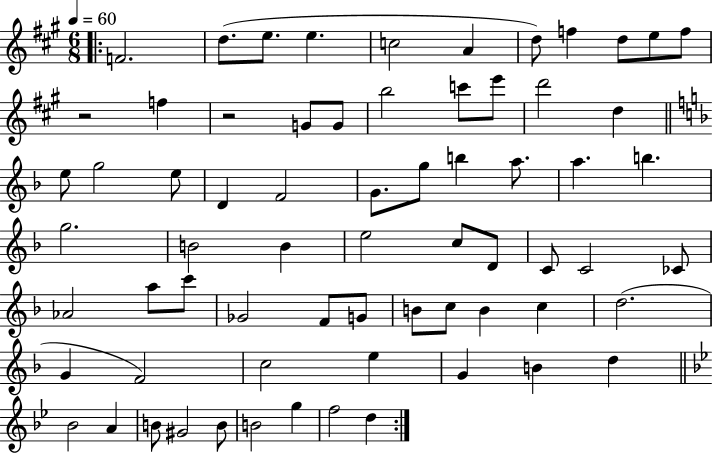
X:1
T:
M:6/8
L:1/8
Q:1/4=60
K:A
|: =F6 | (d3/2 e3/2 e3 | =c4 A2 | d) =f2 d e =f |
z4 =f2 | z4 =G =G | b4 =c' e' | d'4 d2 ||
K:F
e g4 e | D2 F4 | G3/2 g =b2 a3/2 | a3 =b3 |
g6 | =B4 =B2 | e4 c D | C C4 _C |
_A4 =a c' | _G4 F =G | =B c =B2 c2 | (d6 |
G2 F4) | c4 e2 | G2 =B2 d2 ||
K:Bb
B4 A2 | =B ^G4 =B | =B4 g2 | f4 d2 :|